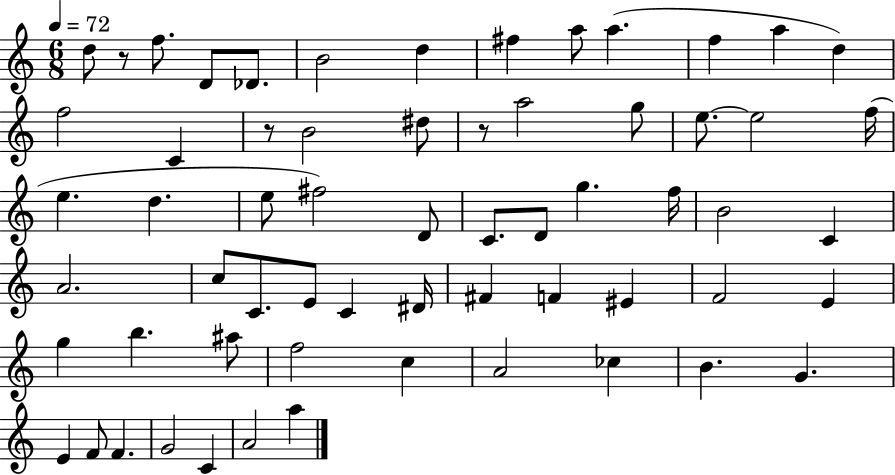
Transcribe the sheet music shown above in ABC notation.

X:1
T:
M:6/8
L:1/8
Q:1/4=72
K:C
d z f3/2 D _D3/2 | B4 d2 | ^f2 a (a3 | f2 a2 d2) |
f4 C2 | z B4 ^d | z a4 g | e3/2- e4 (f/2 |
e3 d3 | e ^f4) D | C3/2 D g3 f/2 | B4 C2 |
A6 | c C3/2 E C2 ^D/2 | ^F2 =F2 ^E2 | F4 E2 |
g2 b3 ^a | f4 c2 | A4 _c2 | B3 G3 |
E2 F F3 | G4 C2 | A4 a2 |]